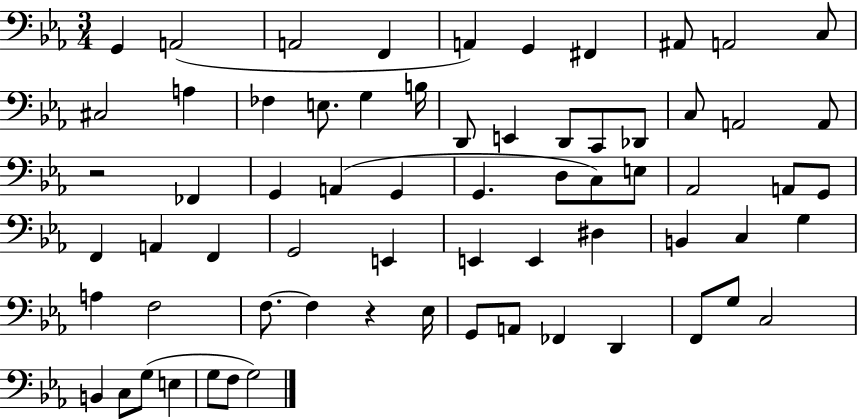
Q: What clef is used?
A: bass